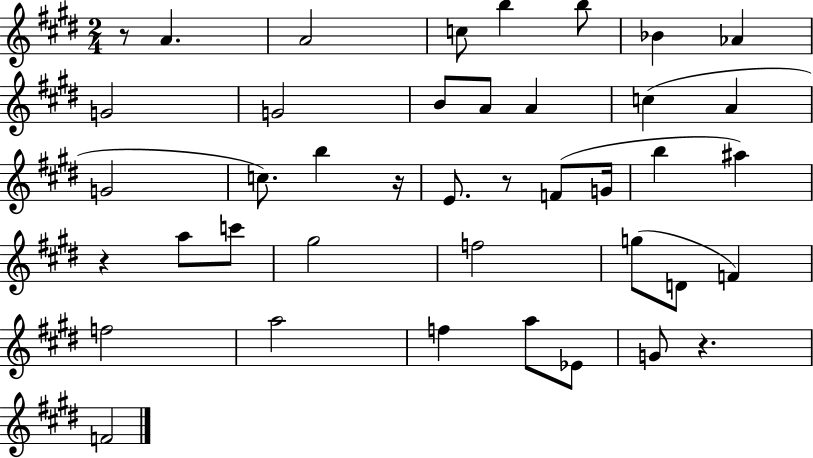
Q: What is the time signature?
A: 2/4